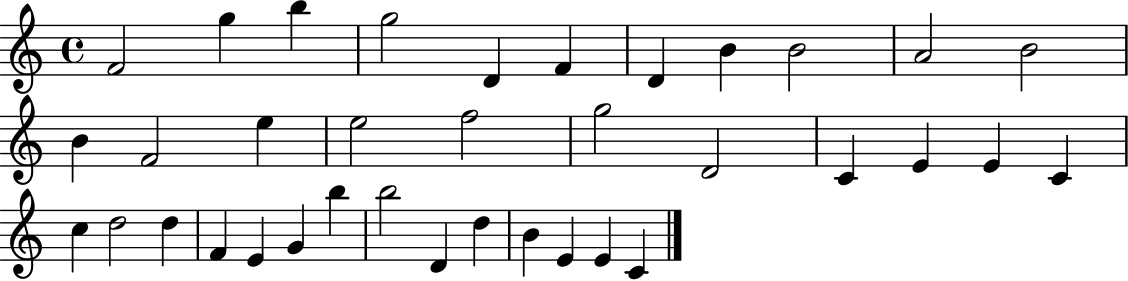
X:1
T:
M:C
L:1/8
K:C
F4 g2 b2 | g4 D2 F2 | D2 B2 B4 | A4 B4 |
B2 F4 e2 | e4 f4 | g4 D4 | C2 E2 E2 C2 |
c2 d4 d2 | F2 E2 G2 b2 | b4 D2 d2 | B2 E2 E2 C2 |]